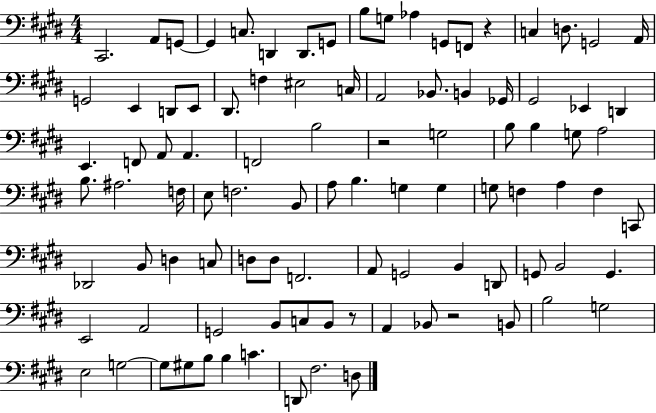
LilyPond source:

{
  \clef bass
  \numericTimeSignature
  \time 4/4
  \key e \major
  cis,2. a,8 g,8~ | g,4 c8. d,4 d,8. g,8 | b8 g8 aes4 g,8 f,8 r4 | c4 d8. g,2 a,16 | \break g,2 e,4 d,8 e,8 | dis,8. f4 eis2 c16 | a,2 bes,8. b,4 ges,16 | gis,2 ees,4 d,4 | \break e,4. f,8 a,8 a,4. | f,2 b2 | r2 g2 | b8 b4 g8 a2 | \break b8. ais2. f16 | e8 f2. b,8 | a8 b4. g4 g4 | g8 f4 a4 f4 c,8 | \break des,2 b,8 d4 c8 | d8 d8 f,2. | a,8 g,2 b,4 d,8 | g,8 b,2 g,4. | \break e,2 a,2 | g,2 b,8 c8 b,8 r8 | a,4 bes,8 r2 b,8 | b2 g2 | \break e2 g2~ | g8 gis8 b8 b4 c'4. | d,8 fis2. d8 | \bar "|."
}